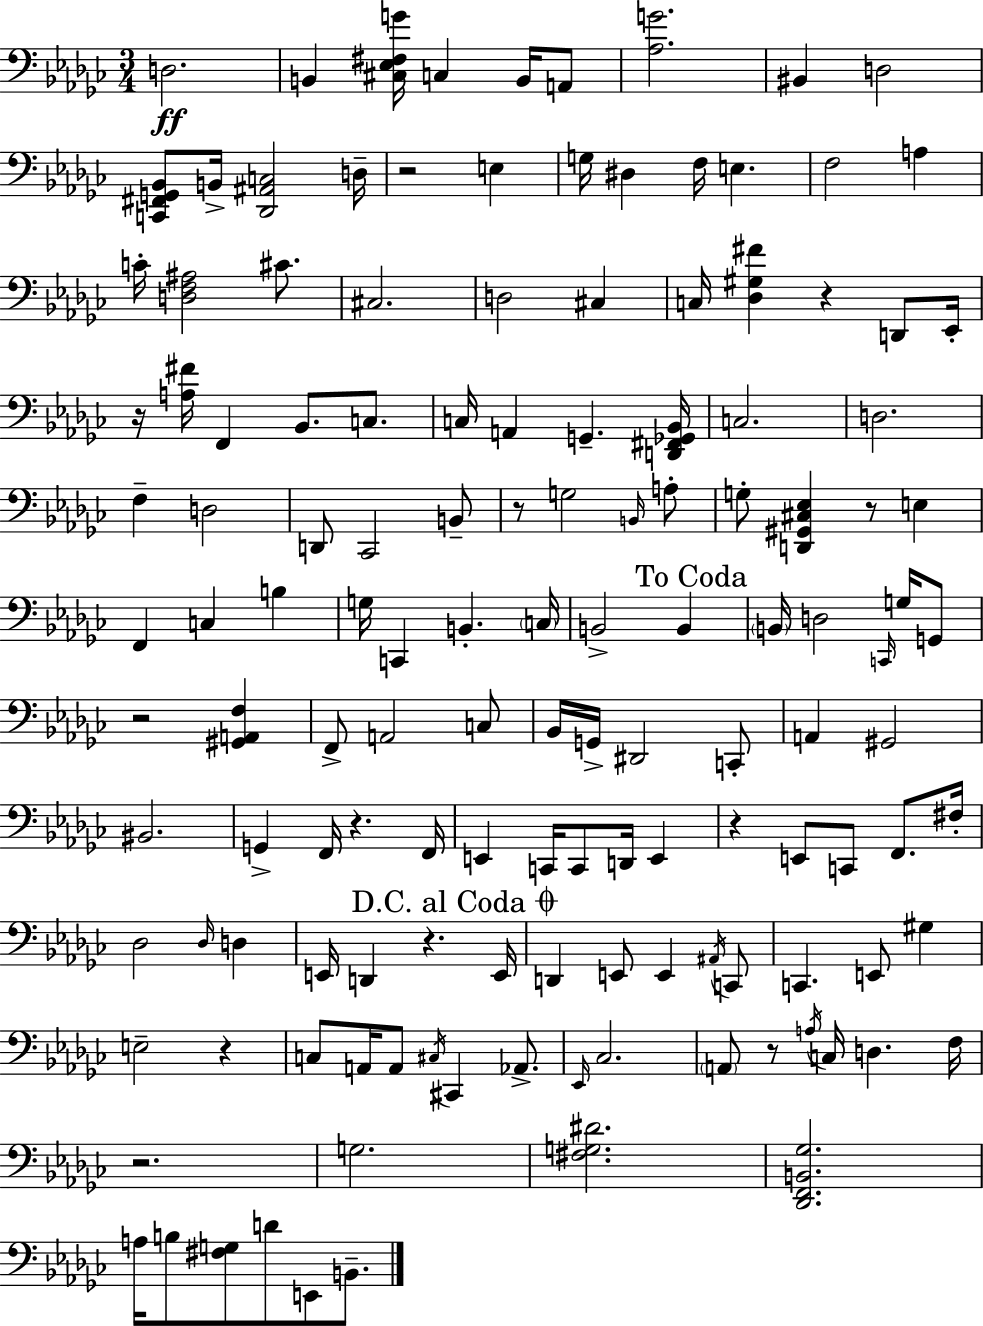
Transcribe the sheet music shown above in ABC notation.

X:1
T:
M:3/4
L:1/8
K:Ebm clef=bass
!ff!=D,6 | =B,,2 [^C,E,^F,=G]/2 =C,2 =B,,/2 =A,, | [A,=G]6 | ^B,,2 =D,4 |
[=C,,^F,,=G,,B,,] !accent!=B,,/2 [D,,^A,,=C,]4 !tenuto!=D,/2 | z4 =E,2 | =G,/2 ^D,2 F,/2 =E,3 | F,4 =A,2 |
.=C/2 [=D,F,^A,]4 ^C3/2 | ^C,6 | =D,4 ^C,2 | =C,/2 [D,^G,^F]2 z2 =D,, .E,,/2 |
z/2 [=A,^F]/2 =F,,2 B,,3/2 =C,3/2 | =C,/2 =A,,2 !tenuto!=G,,3 [=D,,^F,,_G,,B,,]/2 | =C,6 | =D,6 |
!tenuto!F,2 =D,4 | =D,, C,,4 !tenuto!=B,, | z =G,4 {=B,,/2} .=A, | .=G, [=D,,^G,,^C,E,]2 z =E,2 |
F,,2 =C,2 =B,2 | =G,/2 =C,,2 .=B,,3 =C,/2 | !accent!=B,,4 =B,,2 "^To Coda"| =B,,/2 =D,4 {=C,,/2} =G,/2 =G,, |
z4 [^G,,=A,,F,]2 | !accent!F,, =A,,4 =C, | B,,/2 !accent!=G,,/2 ^D,,4 .=C,, | =A,,2 ^G,,4 |
^B,,6 | !accent!=G,,2 F,,/2 z3 F,,/2 | =E,,2 =C,,/2 =C,, =D,,/2 =E,,2 | z2 =E,, =C,, F,,3/2 .^F,/2 |
D,4 {D,/2} =D,2 | =E,,/2 =D,,2 z3 =E,,/2 "^D.C. al Coda"| !coda!=D,,2 =E,, =E,,2 {/^A,,/2} =C,, | =C,,3 =E,, ^G,2 |
!tenuto!=E,4 z2 | =C, =A,,/2 =A,, {/^C,/2} ^C,,2 !accent!_A,,3/2 | {E,,/2} C,6 | =A,, z {/=A,/2} =C,/2 =D,3 F,/2 |
z6 | =G,6 | [^F,=G,^D]6 | [D,,F,,=B,,G,]6 |
=A,/2 =B, [^F,=G,] =D =E,, !tenuto!=B,,3/2 |]